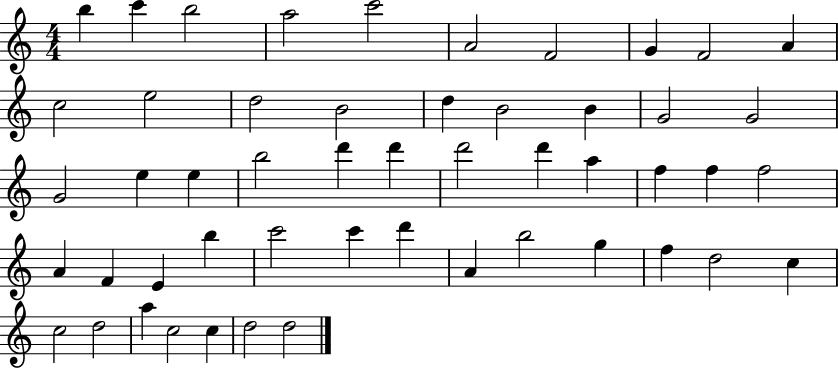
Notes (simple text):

B5/q C6/q B5/h A5/h C6/h A4/h F4/h G4/q F4/h A4/q C5/h E5/h D5/h B4/h D5/q B4/h B4/q G4/h G4/h G4/h E5/q E5/q B5/h D6/q D6/q D6/h D6/q A5/q F5/q F5/q F5/h A4/q F4/q E4/q B5/q C6/h C6/q D6/q A4/q B5/h G5/q F5/q D5/h C5/q C5/h D5/h A5/q C5/h C5/q D5/h D5/h